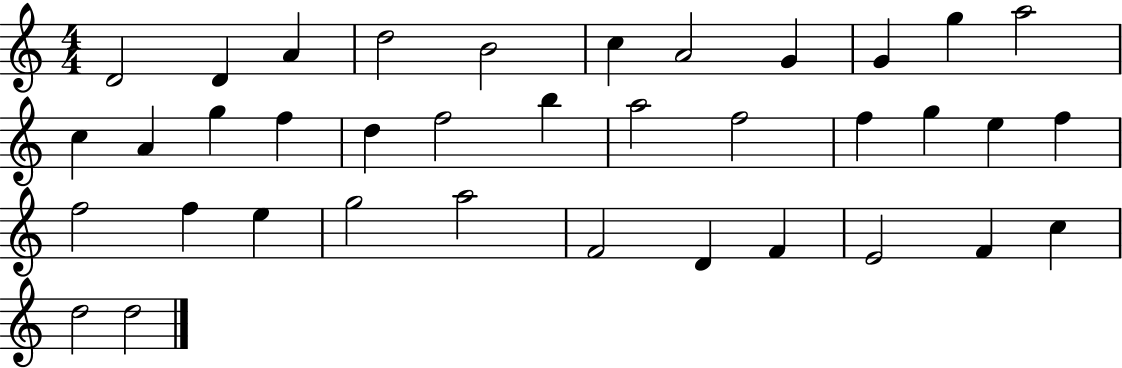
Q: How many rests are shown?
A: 0